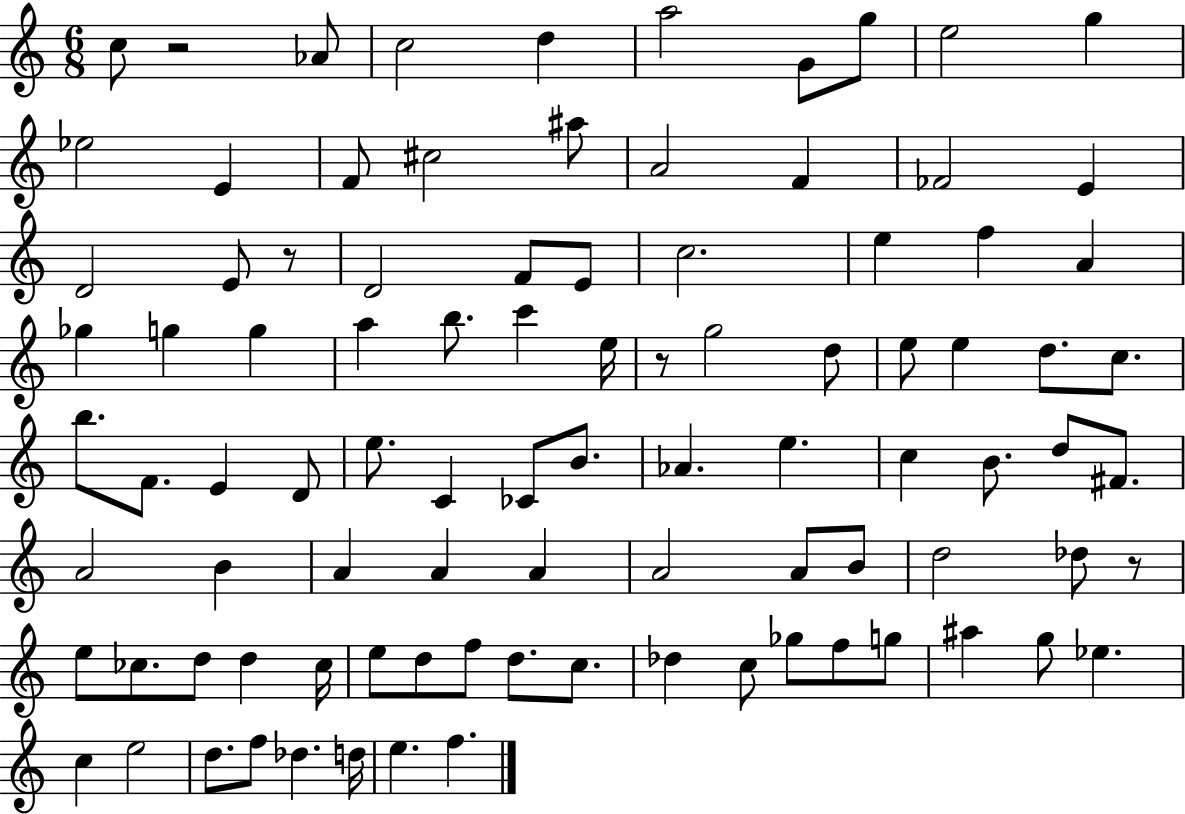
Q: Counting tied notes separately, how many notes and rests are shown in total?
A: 94